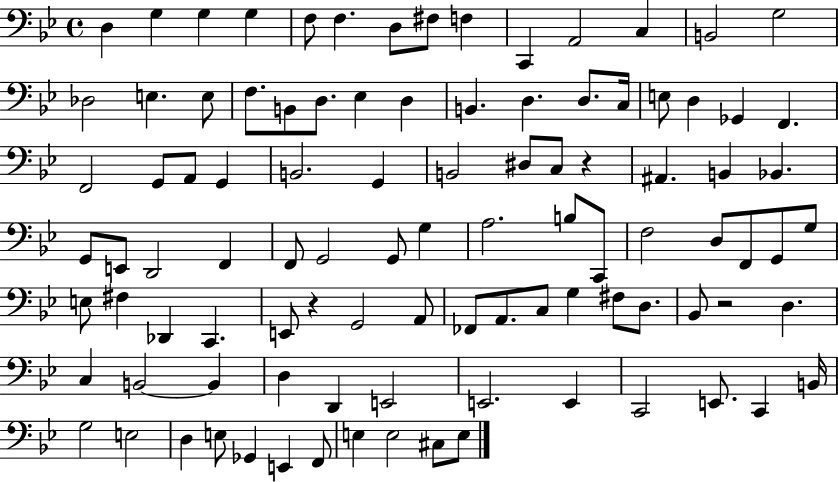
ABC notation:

X:1
T:
M:C
L:1/8
K:Bb clef=bass
D,2 G,2 G,2 G,2 | F, F,3 D, ^F, =F,2 | C,,2 A,,4 C,2 | =B,,4 G,4 |
_D,4 =E,3 =E, | F,3/2 =B,, D,3/2 E,2 D,2 | =B,,3 D,3 D,3/2 C,/2 | =E, D,2 _G,,2 F,,3 |
F,,4 G,, A,, G,,2 | =B,,6 G,,2 | =B,,4 ^D, C, z2 | ^A,,3 =B,,2 _B,,3 |
G,, =E,, D,,4 F,,2 | F,, G,,4 G,, G,2 | A,6 =B, C,, | F,4 D, F,, G,, G, |
=E, ^F,2 _D,,2 C,,3 | =E,, z2 G,,4 A,, | _F,, A,,3/2 C, G,2 ^F, D,3/2 | B,, z4 D,3 |
C,2 =B,,4- =B,,2 | D,2 D,,2 =E,,4 | =E,,6 =E,,2 | C,,4 =E,,3/2 C,,2 =B,,/2 |
G,4 =E,4 | D,2 =E, _G,,2 =E,,2 F,, | =E,2 =E,4 ^C, =E, |]